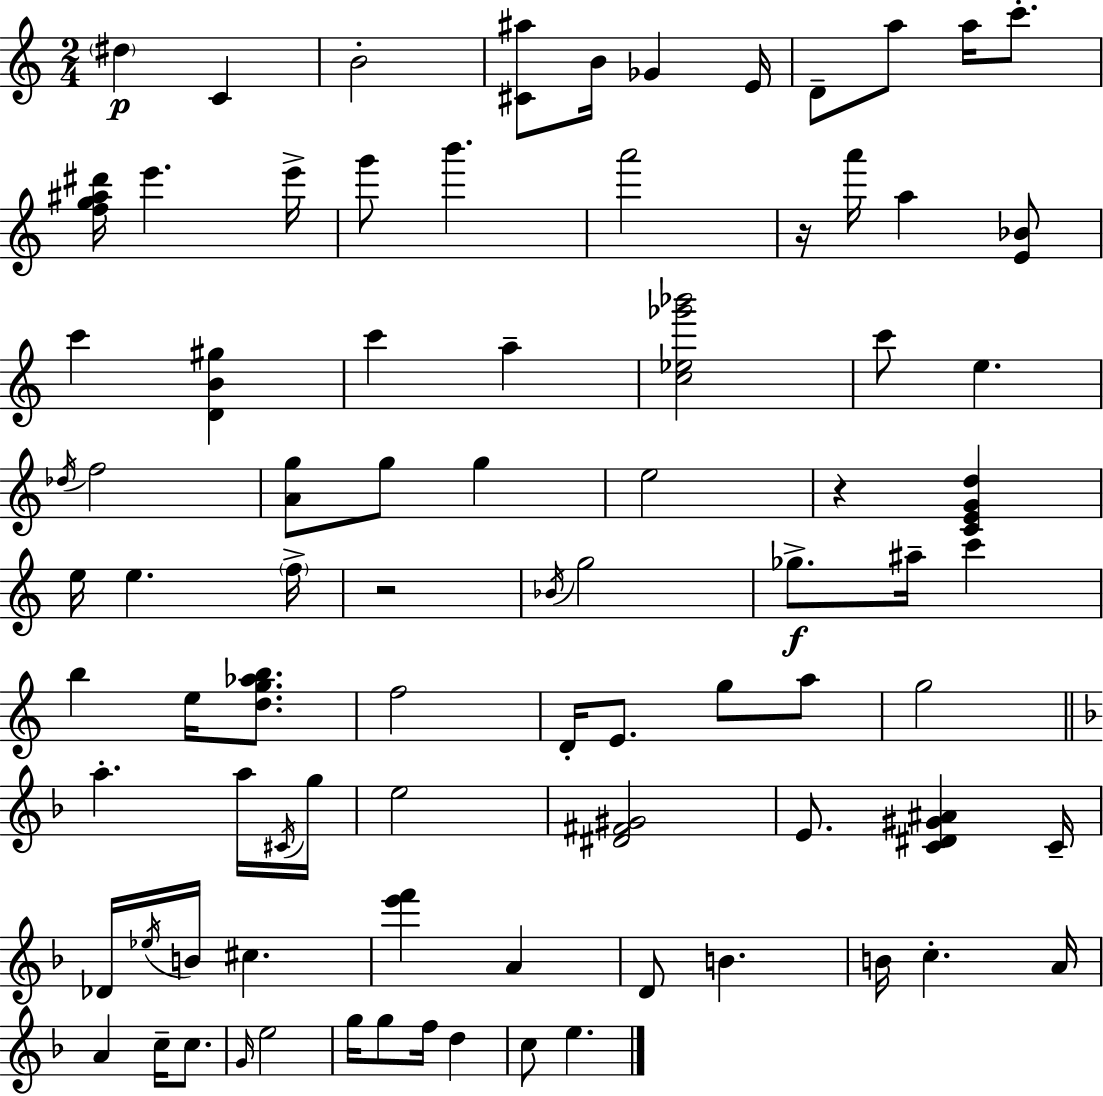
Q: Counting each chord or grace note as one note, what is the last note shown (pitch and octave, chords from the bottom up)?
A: E5